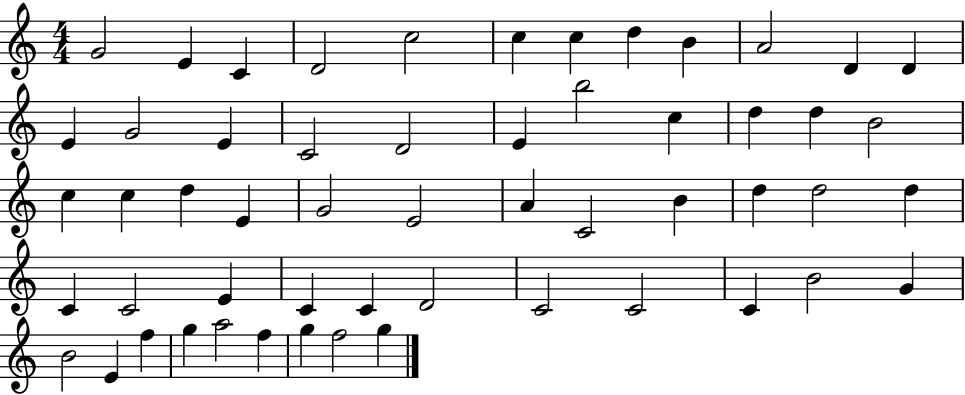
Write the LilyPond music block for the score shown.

{
  \clef treble
  \numericTimeSignature
  \time 4/4
  \key c \major
  g'2 e'4 c'4 | d'2 c''2 | c''4 c''4 d''4 b'4 | a'2 d'4 d'4 | \break e'4 g'2 e'4 | c'2 d'2 | e'4 b''2 c''4 | d''4 d''4 b'2 | \break c''4 c''4 d''4 e'4 | g'2 e'2 | a'4 c'2 b'4 | d''4 d''2 d''4 | \break c'4 c'2 e'4 | c'4 c'4 d'2 | c'2 c'2 | c'4 b'2 g'4 | \break b'2 e'4 f''4 | g''4 a''2 f''4 | g''4 f''2 g''4 | \bar "|."
}